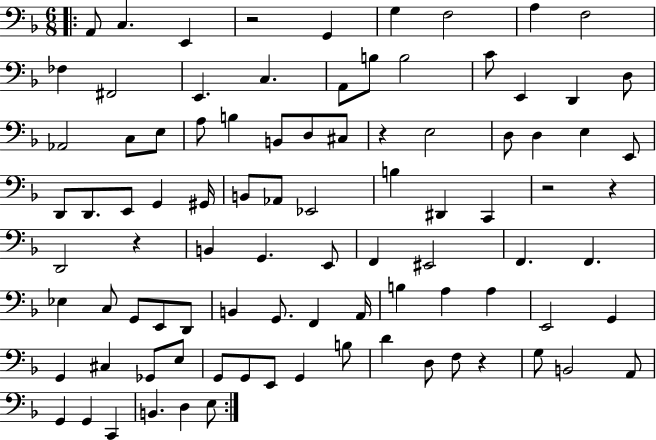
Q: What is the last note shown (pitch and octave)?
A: E3